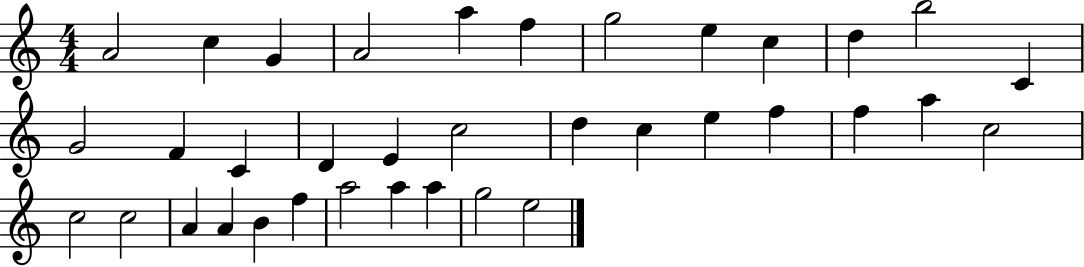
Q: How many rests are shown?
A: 0